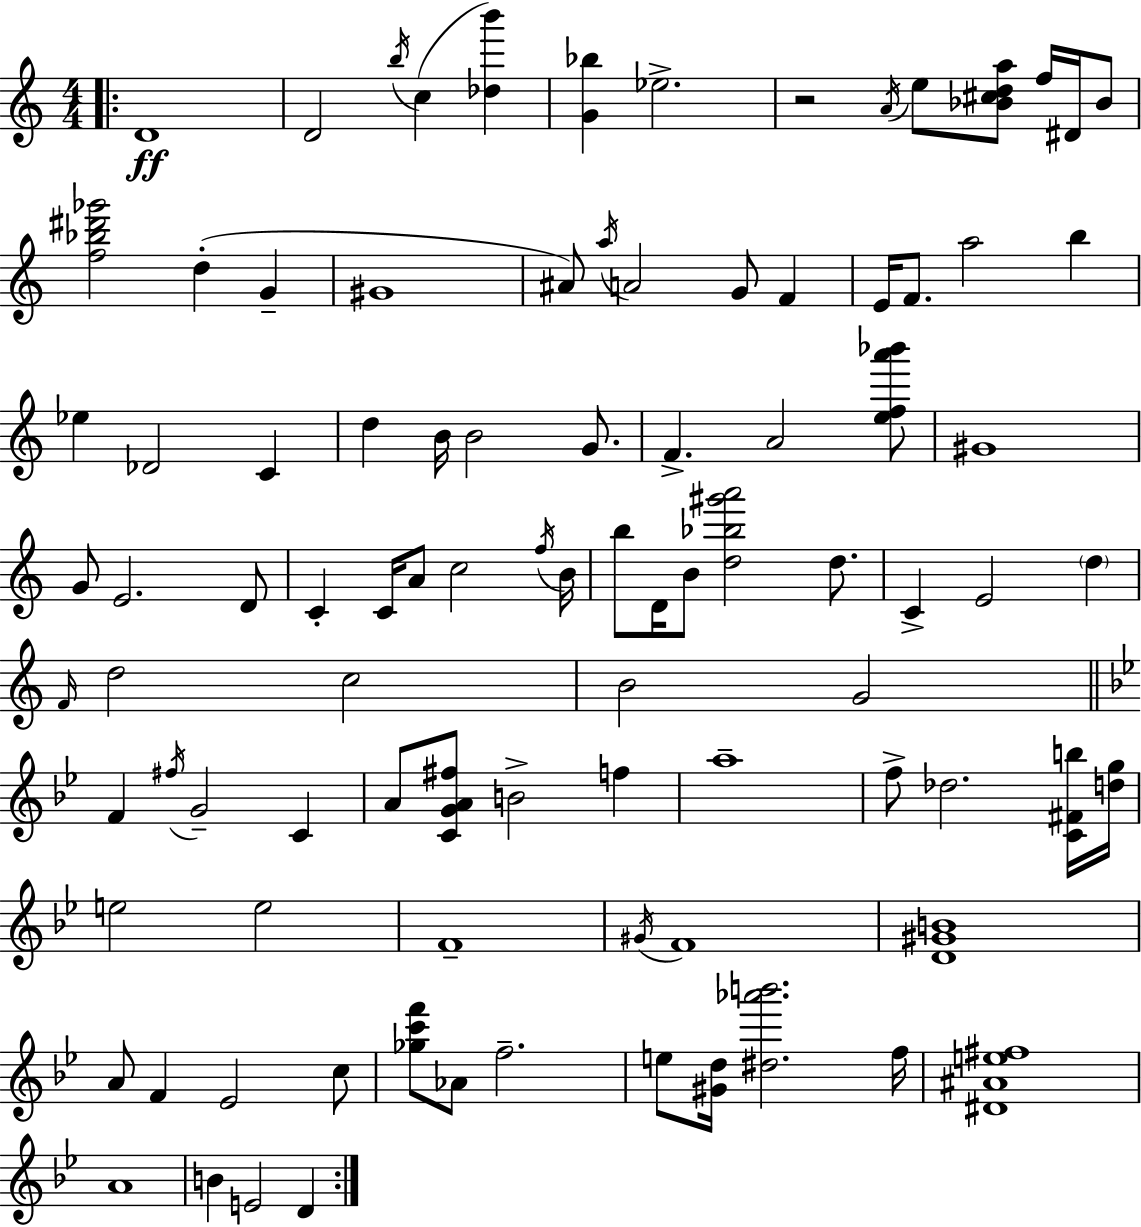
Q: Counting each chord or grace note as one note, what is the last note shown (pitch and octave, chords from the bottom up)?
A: D4